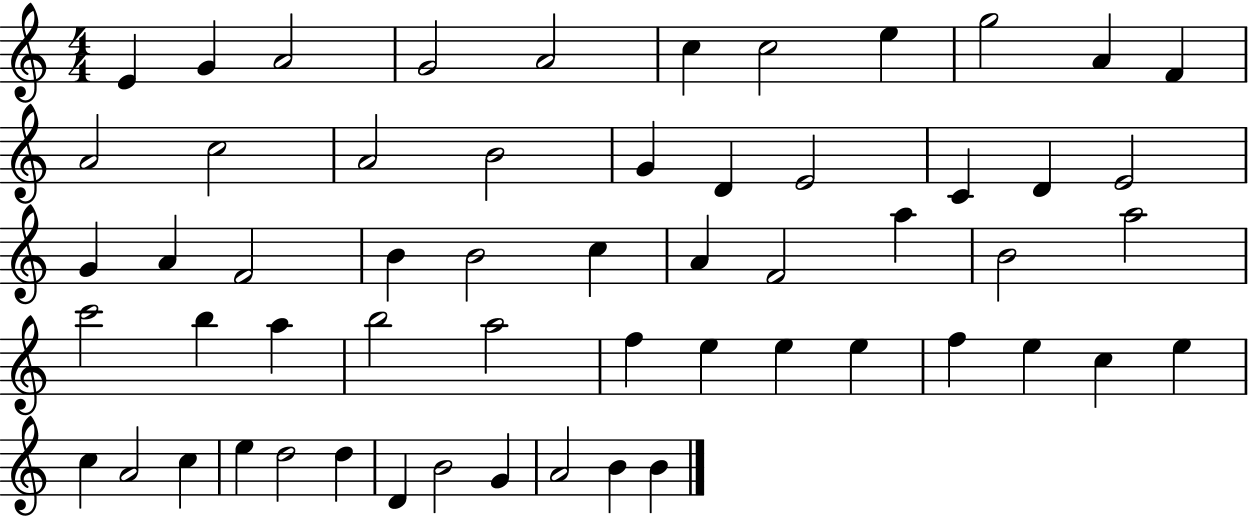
{
  \clef treble
  \numericTimeSignature
  \time 4/4
  \key c \major
  e'4 g'4 a'2 | g'2 a'2 | c''4 c''2 e''4 | g''2 a'4 f'4 | \break a'2 c''2 | a'2 b'2 | g'4 d'4 e'2 | c'4 d'4 e'2 | \break g'4 a'4 f'2 | b'4 b'2 c''4 | a'4 f'2 a''4 | b'2 a''2 | \break c'''2 b''4 a''4 | b''2 a''2 | f''4 e''4 e''4 e''4 | f''4 e''4 c''4 e''4 | \break c''4 a'2 c''4 | e''4 d''2 d''4 | d'4 b'2 g'4 | a'2 b'4 b'4 | \break \bar "|."
}